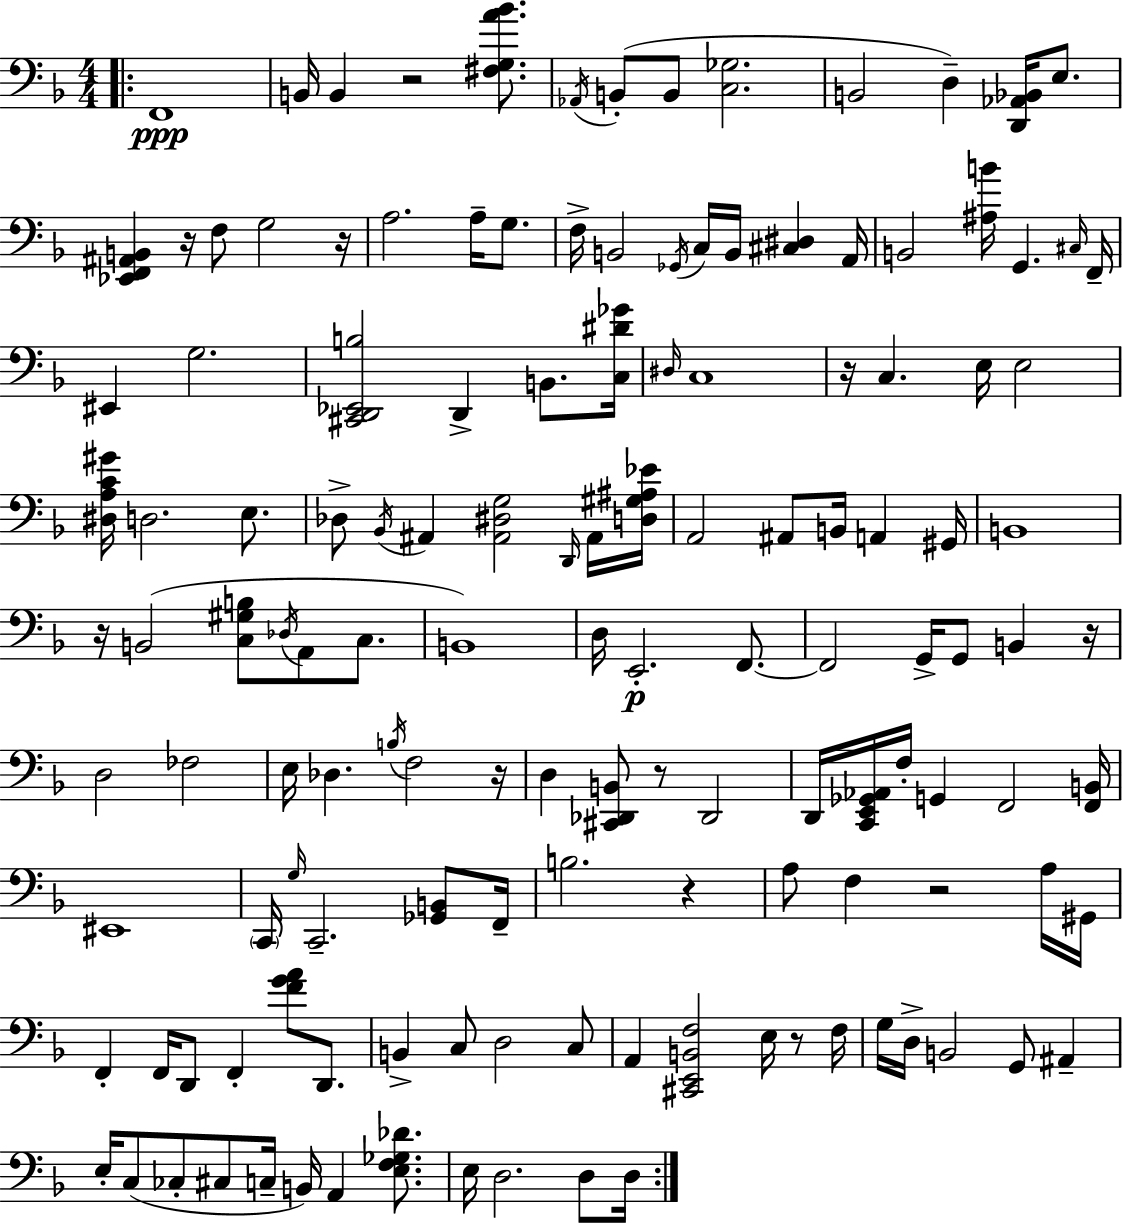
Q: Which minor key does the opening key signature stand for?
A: D minor